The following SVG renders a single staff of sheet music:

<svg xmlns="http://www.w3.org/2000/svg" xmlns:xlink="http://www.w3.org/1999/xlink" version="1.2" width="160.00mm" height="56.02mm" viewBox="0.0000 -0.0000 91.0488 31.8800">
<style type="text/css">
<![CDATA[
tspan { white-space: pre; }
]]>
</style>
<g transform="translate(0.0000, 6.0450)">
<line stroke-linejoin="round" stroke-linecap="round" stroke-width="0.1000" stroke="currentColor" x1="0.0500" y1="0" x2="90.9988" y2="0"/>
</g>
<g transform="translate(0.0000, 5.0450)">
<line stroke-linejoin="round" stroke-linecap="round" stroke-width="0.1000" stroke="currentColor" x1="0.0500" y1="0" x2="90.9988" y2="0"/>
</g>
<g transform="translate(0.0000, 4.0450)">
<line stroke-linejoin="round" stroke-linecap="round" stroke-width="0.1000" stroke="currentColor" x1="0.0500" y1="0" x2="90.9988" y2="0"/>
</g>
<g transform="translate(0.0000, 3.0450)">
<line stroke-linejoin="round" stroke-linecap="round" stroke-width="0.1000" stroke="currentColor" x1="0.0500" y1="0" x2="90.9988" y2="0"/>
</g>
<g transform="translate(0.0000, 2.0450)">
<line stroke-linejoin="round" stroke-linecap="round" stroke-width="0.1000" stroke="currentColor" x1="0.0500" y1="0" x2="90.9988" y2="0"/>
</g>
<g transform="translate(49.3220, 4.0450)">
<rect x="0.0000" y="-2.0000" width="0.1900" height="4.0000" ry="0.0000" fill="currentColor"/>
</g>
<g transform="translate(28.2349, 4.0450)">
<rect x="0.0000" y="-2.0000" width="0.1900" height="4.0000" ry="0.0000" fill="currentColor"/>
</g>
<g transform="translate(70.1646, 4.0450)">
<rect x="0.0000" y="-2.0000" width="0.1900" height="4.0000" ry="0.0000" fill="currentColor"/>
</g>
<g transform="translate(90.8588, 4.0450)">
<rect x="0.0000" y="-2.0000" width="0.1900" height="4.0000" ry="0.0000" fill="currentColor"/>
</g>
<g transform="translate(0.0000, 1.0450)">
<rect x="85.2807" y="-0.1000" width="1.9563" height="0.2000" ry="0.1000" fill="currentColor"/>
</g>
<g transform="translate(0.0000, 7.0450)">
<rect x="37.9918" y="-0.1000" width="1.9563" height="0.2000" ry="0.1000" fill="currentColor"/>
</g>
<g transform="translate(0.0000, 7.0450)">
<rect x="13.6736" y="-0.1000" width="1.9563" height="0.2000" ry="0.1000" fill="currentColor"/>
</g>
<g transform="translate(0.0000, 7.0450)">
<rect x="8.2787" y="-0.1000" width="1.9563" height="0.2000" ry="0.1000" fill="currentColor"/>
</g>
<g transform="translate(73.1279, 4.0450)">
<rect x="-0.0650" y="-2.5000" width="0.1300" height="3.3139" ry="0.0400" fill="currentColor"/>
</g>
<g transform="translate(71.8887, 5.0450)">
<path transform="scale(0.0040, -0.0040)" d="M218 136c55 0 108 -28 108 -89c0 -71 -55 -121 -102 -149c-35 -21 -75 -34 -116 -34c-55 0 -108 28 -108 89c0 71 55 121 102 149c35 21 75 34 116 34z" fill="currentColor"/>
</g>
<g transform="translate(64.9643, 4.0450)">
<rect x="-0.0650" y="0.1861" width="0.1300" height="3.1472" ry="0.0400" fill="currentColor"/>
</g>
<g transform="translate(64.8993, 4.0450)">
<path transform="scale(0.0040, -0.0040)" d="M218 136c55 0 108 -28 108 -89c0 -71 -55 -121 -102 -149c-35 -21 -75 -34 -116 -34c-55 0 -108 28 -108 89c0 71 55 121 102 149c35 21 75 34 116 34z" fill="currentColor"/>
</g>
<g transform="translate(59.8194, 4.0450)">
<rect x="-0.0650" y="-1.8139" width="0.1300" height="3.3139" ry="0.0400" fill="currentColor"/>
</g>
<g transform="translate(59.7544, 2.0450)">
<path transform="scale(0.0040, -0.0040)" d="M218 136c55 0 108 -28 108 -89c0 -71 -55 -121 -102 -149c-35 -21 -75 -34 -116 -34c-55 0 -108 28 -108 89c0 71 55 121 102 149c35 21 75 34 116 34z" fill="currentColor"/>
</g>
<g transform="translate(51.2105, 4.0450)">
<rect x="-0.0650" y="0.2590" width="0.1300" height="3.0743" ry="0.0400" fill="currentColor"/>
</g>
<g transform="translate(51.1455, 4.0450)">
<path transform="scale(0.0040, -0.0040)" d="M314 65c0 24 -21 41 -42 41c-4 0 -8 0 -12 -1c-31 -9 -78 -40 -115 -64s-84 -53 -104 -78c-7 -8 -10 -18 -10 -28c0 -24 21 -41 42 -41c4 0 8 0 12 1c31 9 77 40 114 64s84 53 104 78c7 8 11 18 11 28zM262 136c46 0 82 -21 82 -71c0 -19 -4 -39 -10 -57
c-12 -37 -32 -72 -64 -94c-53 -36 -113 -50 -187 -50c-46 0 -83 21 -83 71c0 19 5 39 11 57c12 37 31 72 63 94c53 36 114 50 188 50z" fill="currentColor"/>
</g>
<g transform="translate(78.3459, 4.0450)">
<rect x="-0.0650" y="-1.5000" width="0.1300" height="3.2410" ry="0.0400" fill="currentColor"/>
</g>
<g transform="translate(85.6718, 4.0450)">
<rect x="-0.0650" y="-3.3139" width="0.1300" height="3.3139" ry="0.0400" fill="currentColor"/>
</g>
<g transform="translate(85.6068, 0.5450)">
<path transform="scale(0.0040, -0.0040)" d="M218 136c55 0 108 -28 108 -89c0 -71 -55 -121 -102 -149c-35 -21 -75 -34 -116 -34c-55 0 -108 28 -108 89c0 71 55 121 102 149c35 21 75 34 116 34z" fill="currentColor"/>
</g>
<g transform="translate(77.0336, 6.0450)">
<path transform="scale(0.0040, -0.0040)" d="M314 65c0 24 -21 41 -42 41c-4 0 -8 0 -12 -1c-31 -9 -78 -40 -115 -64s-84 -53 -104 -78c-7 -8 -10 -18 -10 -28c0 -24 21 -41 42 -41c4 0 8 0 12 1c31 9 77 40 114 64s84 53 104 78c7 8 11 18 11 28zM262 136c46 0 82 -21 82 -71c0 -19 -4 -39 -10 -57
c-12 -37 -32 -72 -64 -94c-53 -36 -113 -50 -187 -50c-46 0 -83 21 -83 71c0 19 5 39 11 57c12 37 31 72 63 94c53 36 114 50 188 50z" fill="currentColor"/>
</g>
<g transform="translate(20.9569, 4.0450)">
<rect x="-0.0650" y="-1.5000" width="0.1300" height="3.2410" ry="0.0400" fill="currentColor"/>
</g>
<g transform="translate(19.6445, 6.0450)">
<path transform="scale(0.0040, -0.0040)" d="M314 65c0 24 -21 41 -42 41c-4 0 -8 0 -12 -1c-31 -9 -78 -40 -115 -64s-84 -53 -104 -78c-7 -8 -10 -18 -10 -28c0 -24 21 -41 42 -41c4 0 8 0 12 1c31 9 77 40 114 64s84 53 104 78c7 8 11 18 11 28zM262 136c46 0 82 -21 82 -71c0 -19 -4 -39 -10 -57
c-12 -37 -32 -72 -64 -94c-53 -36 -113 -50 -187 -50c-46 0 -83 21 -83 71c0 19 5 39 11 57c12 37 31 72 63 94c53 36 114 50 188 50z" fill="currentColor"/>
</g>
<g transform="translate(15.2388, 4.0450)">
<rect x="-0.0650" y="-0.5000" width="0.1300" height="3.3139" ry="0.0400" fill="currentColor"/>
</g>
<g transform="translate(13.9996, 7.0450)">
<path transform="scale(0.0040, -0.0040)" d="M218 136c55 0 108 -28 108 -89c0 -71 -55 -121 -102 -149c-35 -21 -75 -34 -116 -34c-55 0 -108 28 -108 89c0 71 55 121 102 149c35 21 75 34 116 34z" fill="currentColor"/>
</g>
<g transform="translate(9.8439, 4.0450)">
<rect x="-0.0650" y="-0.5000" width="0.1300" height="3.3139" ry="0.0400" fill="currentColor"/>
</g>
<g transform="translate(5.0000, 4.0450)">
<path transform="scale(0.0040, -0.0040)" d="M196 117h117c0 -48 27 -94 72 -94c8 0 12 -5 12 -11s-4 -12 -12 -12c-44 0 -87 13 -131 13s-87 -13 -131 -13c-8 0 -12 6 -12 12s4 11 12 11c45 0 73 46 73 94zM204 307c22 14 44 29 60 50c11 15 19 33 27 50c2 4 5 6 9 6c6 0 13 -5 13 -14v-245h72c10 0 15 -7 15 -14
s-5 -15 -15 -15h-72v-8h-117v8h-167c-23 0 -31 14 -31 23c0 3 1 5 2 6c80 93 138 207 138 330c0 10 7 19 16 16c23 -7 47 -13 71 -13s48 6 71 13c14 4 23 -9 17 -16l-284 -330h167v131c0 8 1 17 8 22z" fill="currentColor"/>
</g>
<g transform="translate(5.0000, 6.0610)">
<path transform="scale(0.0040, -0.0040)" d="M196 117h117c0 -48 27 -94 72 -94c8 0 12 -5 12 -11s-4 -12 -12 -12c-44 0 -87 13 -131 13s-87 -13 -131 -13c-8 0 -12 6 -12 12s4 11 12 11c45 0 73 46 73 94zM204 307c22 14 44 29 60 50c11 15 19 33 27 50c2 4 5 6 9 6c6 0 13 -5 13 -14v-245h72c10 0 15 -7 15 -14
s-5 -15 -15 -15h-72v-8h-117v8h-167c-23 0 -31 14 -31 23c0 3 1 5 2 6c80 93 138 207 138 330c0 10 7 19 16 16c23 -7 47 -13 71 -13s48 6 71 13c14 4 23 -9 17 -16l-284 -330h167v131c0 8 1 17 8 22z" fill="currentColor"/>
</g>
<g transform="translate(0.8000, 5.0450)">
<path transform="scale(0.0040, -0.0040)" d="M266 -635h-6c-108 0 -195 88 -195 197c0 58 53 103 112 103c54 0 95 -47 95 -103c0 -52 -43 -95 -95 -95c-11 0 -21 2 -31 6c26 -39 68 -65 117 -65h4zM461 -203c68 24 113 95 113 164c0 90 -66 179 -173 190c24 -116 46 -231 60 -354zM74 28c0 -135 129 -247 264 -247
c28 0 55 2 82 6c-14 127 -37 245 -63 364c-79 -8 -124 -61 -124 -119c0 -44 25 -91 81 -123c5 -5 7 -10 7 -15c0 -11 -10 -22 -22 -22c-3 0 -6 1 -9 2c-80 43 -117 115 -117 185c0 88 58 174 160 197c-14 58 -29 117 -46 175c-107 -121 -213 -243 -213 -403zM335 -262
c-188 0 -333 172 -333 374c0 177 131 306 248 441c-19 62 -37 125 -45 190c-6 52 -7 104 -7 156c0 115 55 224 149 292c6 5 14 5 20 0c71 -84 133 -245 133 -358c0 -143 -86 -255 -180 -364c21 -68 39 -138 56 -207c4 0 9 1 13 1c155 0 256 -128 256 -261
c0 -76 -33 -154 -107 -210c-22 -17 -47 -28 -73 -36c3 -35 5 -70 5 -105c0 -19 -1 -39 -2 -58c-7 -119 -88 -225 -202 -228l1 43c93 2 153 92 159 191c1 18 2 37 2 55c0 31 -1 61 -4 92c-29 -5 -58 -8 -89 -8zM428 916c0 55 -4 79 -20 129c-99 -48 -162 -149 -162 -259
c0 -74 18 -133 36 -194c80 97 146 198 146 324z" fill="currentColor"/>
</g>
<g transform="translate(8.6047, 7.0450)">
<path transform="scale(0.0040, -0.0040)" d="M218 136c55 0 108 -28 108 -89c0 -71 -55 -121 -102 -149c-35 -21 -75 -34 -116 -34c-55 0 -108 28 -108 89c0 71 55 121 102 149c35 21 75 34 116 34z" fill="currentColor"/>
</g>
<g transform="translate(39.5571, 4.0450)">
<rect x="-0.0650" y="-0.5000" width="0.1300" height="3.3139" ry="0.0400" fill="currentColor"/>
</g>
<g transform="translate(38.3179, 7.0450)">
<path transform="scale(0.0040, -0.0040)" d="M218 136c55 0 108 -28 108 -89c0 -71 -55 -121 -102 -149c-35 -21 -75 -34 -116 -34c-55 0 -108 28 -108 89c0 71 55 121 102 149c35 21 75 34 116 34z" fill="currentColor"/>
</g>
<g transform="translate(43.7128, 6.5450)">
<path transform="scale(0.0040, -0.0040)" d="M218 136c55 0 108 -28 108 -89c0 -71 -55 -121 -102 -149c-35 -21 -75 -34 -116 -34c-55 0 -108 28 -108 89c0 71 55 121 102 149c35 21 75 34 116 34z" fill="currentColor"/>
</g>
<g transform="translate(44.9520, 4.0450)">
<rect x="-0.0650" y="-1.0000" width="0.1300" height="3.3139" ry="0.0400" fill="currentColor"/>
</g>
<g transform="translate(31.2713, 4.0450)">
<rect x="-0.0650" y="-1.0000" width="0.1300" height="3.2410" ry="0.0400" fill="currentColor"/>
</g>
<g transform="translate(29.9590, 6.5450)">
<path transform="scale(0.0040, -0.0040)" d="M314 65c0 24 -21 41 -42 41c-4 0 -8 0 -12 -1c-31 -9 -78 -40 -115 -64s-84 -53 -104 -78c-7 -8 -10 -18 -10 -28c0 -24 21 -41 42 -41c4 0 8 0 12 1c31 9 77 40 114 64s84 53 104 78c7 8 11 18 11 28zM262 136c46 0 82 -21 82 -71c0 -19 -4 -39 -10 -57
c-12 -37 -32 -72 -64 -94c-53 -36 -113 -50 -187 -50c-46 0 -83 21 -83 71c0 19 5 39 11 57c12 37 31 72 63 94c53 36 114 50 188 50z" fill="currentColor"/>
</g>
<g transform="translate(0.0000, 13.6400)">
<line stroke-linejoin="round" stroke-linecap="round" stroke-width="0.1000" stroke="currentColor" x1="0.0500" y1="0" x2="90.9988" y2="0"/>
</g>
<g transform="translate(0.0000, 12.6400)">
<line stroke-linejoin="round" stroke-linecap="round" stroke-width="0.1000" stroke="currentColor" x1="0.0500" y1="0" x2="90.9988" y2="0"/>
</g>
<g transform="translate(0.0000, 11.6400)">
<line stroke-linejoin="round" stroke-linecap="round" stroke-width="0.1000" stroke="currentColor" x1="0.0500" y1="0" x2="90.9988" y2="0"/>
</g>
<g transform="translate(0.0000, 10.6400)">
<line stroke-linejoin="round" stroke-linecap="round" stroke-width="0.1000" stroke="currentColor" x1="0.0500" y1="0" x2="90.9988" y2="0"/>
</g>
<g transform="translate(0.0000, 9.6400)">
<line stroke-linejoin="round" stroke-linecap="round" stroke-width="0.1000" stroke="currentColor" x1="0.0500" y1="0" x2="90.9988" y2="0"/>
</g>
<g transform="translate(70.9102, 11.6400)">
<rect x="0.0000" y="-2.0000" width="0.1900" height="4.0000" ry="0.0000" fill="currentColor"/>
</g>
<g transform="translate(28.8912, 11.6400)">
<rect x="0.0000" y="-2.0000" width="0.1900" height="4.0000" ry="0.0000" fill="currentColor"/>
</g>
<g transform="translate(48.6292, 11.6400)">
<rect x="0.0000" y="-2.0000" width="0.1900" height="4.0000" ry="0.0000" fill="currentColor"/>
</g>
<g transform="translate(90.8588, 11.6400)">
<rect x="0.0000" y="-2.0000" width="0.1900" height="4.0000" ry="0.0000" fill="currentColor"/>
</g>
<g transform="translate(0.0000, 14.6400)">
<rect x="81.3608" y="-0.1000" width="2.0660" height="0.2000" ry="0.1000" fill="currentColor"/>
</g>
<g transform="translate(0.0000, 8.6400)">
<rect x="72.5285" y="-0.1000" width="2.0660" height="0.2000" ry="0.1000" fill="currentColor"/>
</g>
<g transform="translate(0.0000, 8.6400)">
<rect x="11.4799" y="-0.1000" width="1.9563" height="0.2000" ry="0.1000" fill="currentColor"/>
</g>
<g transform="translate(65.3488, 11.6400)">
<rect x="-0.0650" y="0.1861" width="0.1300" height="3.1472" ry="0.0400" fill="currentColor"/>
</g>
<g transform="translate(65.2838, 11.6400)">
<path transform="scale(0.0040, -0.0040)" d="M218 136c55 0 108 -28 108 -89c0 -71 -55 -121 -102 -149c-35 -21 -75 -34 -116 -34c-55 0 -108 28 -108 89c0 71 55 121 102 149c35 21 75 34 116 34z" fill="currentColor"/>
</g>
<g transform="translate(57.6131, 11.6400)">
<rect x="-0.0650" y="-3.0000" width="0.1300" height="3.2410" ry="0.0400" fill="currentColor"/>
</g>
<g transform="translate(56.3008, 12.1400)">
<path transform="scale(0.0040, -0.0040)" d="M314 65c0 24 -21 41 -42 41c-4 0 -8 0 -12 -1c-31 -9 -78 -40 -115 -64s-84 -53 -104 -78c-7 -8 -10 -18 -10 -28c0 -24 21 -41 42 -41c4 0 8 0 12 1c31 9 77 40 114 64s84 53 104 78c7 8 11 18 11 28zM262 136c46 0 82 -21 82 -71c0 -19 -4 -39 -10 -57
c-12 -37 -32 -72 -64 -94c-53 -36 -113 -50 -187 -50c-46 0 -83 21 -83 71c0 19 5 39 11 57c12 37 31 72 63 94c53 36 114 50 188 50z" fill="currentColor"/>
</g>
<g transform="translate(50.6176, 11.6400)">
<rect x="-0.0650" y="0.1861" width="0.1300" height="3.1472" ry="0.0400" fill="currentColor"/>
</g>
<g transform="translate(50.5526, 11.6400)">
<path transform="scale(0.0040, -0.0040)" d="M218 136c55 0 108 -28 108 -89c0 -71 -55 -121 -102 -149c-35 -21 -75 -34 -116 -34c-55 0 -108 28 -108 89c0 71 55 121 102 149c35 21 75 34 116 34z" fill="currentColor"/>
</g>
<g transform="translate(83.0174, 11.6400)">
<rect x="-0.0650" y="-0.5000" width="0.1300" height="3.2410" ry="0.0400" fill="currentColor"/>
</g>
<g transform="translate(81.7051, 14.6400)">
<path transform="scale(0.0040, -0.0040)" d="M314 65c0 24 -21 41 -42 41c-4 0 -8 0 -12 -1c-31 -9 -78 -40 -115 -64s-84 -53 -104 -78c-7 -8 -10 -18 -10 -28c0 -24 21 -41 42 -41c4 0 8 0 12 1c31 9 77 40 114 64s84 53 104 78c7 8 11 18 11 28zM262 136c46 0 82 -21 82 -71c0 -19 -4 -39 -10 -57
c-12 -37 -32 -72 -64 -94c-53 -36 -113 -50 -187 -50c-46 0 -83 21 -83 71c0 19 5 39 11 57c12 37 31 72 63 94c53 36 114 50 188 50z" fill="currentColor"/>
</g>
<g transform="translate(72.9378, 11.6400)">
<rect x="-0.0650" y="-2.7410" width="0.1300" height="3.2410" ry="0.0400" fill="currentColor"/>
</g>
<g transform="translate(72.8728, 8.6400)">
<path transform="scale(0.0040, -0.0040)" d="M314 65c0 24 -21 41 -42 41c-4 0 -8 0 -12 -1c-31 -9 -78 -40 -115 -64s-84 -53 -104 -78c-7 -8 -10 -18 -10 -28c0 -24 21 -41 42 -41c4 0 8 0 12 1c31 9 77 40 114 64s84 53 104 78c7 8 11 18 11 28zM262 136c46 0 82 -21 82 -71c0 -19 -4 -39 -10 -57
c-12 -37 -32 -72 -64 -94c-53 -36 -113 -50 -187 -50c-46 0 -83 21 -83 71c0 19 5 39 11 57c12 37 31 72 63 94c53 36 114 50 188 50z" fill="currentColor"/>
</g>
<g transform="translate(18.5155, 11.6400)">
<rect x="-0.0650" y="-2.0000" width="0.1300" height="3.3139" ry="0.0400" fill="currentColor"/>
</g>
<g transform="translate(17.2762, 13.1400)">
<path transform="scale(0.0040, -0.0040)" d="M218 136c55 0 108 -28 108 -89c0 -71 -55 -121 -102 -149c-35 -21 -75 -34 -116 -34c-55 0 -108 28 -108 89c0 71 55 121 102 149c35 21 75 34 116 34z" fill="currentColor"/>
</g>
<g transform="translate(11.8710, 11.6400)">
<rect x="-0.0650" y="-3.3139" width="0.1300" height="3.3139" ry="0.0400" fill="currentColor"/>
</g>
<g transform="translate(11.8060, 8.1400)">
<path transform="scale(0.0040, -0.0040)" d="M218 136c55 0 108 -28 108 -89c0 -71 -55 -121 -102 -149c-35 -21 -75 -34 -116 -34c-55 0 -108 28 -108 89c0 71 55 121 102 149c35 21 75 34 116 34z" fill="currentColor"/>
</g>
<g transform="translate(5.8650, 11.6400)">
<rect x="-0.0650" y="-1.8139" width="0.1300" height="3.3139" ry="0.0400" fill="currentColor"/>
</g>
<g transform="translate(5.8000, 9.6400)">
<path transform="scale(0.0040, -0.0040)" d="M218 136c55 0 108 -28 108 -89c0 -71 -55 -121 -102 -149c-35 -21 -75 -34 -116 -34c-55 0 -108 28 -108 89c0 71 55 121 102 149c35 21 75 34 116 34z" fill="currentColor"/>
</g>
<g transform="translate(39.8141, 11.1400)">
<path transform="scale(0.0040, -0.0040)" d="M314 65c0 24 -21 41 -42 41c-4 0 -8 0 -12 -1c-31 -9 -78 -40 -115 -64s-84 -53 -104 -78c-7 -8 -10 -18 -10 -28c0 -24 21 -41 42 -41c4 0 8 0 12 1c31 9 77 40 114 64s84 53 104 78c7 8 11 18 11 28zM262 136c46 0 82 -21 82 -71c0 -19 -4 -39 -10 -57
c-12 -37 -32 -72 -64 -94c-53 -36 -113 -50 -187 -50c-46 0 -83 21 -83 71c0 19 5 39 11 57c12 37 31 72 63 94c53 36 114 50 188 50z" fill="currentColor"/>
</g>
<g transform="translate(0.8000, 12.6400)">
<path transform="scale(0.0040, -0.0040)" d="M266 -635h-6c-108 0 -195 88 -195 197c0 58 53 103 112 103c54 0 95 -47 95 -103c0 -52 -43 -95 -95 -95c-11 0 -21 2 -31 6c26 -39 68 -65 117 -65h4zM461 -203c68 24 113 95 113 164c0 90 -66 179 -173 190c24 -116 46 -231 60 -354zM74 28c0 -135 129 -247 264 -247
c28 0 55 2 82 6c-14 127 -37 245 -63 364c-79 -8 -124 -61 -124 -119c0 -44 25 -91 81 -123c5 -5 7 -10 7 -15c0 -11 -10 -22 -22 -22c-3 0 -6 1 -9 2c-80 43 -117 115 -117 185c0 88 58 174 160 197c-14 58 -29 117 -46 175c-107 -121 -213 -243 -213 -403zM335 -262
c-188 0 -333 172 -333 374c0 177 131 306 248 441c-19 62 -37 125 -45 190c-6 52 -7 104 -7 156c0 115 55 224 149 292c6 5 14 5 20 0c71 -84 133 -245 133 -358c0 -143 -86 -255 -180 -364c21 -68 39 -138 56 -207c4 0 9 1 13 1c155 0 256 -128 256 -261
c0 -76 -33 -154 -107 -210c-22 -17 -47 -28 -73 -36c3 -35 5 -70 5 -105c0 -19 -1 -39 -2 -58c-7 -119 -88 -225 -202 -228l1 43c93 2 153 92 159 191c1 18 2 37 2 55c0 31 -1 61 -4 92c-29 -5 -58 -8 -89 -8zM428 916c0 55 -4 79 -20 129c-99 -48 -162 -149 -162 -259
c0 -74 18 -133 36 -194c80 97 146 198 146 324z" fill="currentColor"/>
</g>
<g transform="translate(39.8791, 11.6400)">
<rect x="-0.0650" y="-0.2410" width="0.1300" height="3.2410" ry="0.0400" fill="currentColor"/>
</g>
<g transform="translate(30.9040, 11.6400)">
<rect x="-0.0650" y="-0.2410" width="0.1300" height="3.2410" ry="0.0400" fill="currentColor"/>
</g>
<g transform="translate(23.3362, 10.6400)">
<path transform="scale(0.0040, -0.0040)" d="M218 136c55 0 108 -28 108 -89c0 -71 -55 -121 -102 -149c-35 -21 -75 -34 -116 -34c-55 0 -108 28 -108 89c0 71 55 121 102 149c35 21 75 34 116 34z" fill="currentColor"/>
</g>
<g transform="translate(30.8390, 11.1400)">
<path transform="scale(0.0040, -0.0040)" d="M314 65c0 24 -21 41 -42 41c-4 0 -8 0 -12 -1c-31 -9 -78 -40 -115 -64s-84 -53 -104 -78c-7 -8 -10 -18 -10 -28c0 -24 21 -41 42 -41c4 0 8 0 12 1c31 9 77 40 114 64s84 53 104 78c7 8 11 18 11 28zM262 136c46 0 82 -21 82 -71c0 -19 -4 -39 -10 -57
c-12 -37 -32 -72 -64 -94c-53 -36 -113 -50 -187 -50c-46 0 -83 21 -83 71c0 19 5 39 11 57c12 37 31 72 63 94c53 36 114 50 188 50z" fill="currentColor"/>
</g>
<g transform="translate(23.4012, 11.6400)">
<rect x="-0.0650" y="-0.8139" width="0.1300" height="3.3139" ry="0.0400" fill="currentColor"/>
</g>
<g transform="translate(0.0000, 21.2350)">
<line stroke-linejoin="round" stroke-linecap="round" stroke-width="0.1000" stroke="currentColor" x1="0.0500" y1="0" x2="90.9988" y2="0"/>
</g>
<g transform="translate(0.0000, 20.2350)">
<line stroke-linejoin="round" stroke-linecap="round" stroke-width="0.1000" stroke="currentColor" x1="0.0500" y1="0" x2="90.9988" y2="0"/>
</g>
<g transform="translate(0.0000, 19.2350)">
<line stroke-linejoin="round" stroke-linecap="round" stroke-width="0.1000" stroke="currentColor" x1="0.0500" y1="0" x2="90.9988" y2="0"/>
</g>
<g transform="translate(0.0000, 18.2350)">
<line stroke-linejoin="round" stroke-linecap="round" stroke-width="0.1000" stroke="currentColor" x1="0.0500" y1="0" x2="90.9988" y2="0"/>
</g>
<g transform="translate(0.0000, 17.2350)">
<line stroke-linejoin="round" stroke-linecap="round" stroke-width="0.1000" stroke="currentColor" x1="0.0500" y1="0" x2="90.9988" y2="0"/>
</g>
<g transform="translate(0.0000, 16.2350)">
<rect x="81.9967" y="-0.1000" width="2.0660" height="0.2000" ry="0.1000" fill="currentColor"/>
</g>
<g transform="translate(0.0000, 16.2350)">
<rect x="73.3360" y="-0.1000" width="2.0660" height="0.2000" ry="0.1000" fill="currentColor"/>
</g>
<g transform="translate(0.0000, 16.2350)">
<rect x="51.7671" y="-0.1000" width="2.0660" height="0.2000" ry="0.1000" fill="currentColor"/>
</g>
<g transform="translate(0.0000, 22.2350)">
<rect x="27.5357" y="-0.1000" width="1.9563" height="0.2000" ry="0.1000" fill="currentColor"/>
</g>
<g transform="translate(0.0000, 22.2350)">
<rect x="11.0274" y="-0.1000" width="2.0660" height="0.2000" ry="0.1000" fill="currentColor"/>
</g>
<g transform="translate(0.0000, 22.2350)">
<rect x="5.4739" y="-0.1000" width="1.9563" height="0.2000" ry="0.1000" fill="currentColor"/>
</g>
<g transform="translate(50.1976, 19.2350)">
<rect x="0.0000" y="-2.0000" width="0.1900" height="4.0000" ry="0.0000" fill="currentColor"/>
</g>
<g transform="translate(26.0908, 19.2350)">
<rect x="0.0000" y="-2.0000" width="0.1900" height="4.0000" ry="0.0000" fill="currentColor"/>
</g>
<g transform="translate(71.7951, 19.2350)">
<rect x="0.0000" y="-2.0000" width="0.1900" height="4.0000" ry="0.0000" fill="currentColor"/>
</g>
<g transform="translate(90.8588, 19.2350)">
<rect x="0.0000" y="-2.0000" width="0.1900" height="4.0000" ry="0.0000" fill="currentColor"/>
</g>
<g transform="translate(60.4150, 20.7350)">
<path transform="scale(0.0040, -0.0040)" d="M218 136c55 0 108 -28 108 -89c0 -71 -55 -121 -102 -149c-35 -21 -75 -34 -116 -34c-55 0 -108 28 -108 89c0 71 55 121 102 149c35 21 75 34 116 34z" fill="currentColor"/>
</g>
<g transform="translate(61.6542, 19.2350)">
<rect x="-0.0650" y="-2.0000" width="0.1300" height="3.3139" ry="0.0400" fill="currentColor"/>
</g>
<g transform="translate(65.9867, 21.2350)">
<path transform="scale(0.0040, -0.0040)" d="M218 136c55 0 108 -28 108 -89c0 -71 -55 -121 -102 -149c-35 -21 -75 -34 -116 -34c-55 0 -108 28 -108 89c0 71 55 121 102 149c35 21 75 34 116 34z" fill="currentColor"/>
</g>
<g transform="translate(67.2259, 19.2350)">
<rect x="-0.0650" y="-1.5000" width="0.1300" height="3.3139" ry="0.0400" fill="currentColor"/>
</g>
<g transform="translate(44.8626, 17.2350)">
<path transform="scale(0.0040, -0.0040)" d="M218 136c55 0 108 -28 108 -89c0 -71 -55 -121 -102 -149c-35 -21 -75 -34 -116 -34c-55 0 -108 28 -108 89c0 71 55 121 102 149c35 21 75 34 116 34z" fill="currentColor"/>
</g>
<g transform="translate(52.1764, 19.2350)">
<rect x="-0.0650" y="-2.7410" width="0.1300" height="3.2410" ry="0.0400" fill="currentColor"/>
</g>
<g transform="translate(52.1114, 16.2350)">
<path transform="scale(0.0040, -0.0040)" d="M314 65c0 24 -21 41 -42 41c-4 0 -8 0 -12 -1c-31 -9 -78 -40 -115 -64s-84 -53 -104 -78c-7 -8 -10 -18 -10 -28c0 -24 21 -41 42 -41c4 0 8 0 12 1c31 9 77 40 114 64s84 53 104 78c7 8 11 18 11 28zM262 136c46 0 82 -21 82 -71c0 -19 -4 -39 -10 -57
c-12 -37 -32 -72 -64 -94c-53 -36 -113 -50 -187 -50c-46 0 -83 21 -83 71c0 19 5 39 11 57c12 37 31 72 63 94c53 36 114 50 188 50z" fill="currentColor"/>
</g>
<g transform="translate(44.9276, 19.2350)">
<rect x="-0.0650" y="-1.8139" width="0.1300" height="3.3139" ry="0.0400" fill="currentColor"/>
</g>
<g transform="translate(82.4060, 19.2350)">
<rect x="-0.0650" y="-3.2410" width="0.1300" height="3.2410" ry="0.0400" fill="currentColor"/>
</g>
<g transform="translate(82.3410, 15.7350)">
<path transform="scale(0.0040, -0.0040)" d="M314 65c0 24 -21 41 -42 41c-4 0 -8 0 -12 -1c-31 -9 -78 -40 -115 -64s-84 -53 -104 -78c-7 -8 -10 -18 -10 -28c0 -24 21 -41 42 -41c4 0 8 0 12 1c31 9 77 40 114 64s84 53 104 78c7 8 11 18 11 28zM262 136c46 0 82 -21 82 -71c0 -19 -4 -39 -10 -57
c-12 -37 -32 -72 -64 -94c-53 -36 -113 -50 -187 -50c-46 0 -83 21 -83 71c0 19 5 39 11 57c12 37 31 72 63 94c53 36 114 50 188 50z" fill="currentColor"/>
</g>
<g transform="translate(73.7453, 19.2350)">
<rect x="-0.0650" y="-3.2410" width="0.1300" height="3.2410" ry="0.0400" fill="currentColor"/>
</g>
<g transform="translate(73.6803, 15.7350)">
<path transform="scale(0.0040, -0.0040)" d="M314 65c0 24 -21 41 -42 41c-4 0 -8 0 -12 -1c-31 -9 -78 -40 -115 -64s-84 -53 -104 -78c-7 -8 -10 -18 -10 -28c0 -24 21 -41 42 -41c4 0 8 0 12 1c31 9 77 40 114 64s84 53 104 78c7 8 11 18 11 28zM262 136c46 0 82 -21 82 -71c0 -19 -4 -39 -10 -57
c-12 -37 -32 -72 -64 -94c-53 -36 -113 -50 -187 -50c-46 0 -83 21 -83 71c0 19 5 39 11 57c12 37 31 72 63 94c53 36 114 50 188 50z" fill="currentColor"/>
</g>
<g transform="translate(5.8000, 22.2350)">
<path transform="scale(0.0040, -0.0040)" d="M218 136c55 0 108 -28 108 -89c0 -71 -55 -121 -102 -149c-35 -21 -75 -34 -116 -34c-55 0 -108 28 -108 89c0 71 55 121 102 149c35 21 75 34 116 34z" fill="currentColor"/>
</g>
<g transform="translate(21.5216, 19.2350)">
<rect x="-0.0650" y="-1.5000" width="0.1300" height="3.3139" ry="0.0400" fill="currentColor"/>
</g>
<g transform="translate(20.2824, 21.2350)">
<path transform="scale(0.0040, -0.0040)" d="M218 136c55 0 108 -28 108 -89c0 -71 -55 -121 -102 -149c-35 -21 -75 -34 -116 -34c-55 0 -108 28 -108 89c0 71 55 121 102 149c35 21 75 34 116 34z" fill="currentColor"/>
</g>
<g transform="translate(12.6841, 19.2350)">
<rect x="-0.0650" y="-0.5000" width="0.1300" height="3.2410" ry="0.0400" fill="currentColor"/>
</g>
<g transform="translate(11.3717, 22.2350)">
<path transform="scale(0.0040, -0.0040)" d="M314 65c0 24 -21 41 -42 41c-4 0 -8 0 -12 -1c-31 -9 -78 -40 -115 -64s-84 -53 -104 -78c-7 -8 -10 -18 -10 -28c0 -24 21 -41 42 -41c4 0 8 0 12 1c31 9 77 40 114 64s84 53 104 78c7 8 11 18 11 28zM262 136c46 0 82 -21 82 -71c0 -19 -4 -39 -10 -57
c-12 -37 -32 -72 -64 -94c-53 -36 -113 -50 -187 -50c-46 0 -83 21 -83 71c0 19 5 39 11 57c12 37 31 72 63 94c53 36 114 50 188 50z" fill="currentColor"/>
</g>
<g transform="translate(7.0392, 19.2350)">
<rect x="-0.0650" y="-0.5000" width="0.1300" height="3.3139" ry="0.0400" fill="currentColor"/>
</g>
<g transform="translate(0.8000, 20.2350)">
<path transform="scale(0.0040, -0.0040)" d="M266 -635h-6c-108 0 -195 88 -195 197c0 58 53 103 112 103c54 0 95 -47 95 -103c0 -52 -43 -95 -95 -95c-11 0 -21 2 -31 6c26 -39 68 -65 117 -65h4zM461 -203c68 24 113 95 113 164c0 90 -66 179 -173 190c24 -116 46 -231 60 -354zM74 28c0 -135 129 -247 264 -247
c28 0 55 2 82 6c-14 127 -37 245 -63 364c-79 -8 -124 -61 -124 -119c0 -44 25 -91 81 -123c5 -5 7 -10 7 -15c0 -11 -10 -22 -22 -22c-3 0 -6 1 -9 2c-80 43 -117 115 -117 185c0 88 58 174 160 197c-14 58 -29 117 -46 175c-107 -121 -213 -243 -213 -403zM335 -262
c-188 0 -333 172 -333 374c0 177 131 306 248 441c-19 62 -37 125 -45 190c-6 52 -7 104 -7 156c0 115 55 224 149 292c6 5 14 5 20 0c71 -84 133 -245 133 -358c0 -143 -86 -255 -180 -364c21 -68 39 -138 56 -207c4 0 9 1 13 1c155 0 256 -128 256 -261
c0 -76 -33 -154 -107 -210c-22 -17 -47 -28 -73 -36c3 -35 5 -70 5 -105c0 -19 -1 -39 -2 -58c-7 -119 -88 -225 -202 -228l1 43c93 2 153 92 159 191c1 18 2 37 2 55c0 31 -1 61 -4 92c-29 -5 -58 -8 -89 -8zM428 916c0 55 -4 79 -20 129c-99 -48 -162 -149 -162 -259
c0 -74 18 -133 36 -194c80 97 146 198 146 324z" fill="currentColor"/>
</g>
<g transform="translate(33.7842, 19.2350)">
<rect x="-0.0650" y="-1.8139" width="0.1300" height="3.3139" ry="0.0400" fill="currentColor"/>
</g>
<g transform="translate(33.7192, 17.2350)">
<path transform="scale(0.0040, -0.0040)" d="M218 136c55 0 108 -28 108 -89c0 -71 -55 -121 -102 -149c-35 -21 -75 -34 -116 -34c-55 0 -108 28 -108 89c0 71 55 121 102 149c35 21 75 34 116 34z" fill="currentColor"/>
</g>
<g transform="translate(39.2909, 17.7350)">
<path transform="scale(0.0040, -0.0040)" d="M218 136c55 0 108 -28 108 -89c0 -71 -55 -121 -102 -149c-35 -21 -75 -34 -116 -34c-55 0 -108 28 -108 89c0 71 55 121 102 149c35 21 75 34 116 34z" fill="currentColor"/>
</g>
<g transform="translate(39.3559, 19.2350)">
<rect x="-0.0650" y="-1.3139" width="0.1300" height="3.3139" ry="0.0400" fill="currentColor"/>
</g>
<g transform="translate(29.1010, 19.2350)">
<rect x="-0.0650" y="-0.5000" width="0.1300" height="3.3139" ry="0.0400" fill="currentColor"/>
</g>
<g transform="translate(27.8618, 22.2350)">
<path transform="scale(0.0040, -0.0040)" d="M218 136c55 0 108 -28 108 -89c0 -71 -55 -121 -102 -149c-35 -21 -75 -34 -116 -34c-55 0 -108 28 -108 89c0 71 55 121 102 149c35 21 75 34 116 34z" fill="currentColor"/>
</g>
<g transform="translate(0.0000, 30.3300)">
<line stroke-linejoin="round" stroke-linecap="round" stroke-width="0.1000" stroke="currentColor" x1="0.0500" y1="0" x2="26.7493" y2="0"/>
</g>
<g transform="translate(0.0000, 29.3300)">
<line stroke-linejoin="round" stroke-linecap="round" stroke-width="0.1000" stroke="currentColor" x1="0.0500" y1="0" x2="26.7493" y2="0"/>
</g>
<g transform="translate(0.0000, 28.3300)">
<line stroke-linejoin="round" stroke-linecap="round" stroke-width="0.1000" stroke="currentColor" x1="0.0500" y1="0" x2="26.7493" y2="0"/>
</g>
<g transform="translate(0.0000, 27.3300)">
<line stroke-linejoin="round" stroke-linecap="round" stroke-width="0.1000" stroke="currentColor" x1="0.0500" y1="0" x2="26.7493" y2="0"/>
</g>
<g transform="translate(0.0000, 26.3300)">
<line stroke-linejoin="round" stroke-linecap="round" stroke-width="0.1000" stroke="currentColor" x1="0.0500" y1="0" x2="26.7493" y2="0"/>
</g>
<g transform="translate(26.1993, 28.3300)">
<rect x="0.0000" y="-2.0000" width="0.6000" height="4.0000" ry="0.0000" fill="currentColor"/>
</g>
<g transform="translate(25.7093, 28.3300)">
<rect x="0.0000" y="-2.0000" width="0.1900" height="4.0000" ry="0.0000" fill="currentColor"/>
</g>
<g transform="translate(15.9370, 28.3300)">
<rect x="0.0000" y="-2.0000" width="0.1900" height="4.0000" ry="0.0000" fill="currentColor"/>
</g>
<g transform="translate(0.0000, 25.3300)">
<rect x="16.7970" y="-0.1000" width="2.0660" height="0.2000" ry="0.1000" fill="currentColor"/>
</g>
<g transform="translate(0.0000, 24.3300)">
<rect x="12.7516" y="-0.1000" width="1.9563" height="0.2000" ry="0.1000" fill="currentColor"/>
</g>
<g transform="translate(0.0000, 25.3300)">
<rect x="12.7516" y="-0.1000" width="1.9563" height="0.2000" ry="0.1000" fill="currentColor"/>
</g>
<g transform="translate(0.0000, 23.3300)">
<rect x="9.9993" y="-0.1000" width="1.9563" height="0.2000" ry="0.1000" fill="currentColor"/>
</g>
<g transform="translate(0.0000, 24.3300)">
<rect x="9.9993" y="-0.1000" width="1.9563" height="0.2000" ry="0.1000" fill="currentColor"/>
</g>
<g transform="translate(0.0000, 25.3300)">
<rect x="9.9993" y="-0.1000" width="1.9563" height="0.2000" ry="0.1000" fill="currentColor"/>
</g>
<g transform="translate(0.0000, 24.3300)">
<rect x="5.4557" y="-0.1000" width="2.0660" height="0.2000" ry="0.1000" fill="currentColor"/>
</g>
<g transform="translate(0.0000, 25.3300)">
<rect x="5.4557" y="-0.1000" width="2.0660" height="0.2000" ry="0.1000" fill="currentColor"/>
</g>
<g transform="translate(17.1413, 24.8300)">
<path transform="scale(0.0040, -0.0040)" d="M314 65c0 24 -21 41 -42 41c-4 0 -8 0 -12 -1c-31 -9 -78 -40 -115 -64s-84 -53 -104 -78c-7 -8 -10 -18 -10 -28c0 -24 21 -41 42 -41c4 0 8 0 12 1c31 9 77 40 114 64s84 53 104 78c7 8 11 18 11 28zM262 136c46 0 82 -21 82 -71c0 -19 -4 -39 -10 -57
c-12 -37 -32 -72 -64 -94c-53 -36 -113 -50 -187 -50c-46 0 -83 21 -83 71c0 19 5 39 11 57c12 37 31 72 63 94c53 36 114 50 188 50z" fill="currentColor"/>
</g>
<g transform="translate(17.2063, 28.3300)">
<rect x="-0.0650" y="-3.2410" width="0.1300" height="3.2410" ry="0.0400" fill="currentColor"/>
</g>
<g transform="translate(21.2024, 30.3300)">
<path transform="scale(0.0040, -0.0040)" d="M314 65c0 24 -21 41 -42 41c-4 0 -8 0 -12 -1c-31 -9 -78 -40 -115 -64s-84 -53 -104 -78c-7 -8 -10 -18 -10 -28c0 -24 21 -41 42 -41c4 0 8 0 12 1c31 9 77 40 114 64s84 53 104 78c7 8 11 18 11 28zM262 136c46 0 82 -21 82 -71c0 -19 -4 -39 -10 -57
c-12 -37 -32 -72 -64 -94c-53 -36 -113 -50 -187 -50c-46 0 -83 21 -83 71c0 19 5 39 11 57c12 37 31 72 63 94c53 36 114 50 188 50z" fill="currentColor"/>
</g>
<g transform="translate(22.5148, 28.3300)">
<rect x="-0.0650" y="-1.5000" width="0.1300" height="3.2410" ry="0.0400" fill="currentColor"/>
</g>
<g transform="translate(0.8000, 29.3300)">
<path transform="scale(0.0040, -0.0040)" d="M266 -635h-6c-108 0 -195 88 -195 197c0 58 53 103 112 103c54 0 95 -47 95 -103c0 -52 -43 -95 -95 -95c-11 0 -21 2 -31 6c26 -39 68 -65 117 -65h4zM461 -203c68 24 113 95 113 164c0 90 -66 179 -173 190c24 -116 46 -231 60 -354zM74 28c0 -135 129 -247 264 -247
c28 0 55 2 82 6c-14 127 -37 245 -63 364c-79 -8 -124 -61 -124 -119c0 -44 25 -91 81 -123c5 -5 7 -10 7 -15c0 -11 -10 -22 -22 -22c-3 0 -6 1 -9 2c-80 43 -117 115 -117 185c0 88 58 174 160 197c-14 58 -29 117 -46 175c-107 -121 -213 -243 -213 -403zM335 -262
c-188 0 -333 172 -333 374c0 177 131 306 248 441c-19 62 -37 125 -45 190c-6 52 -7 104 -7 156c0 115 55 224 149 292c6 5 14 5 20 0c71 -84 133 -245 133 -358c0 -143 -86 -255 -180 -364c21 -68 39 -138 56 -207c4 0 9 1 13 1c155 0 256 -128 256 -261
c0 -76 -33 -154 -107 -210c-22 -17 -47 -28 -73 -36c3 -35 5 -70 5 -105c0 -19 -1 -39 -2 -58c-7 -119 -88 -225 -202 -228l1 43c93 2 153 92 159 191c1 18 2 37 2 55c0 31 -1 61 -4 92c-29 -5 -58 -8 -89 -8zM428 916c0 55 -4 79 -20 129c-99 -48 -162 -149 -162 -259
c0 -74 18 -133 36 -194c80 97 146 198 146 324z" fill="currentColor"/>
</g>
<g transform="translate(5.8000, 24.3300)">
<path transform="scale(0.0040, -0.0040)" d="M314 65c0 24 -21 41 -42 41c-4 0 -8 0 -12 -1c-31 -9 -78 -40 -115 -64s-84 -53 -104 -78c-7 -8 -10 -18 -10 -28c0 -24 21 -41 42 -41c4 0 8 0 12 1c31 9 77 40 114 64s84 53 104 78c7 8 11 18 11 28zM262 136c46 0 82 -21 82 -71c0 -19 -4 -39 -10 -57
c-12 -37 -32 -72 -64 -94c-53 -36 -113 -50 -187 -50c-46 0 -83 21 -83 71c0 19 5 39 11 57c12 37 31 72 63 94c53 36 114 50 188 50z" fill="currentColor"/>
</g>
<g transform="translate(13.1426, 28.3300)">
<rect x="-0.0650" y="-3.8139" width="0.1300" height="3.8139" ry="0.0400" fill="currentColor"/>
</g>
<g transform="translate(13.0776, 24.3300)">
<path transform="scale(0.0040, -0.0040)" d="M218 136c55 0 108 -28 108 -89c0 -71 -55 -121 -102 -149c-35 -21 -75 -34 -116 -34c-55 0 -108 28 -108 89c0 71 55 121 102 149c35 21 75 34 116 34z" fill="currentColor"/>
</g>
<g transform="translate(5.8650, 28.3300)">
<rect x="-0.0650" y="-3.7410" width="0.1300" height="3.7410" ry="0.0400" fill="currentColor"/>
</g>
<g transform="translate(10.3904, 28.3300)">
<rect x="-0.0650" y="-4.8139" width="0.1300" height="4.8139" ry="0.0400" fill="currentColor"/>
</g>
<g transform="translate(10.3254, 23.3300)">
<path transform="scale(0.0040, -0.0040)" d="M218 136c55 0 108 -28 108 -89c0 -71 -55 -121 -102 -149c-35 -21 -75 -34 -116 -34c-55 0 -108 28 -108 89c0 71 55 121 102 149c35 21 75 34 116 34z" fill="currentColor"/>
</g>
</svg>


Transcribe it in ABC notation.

X:1
T:
M:4/4
L:1/8
K:C
C2 C2 E4 | D4 C2 D2 | B4 f2 B2 | G2 E4 b2 |
f2 b2 F2 d2 | c4 c4 | B2 A4 B2 | a4 C4 |
C2 C4 E2 | C2 f2 e2 f2 | a4 F2 E2 | b4 b4 |
c'4 e'2 c'2 | b4 E4 |]